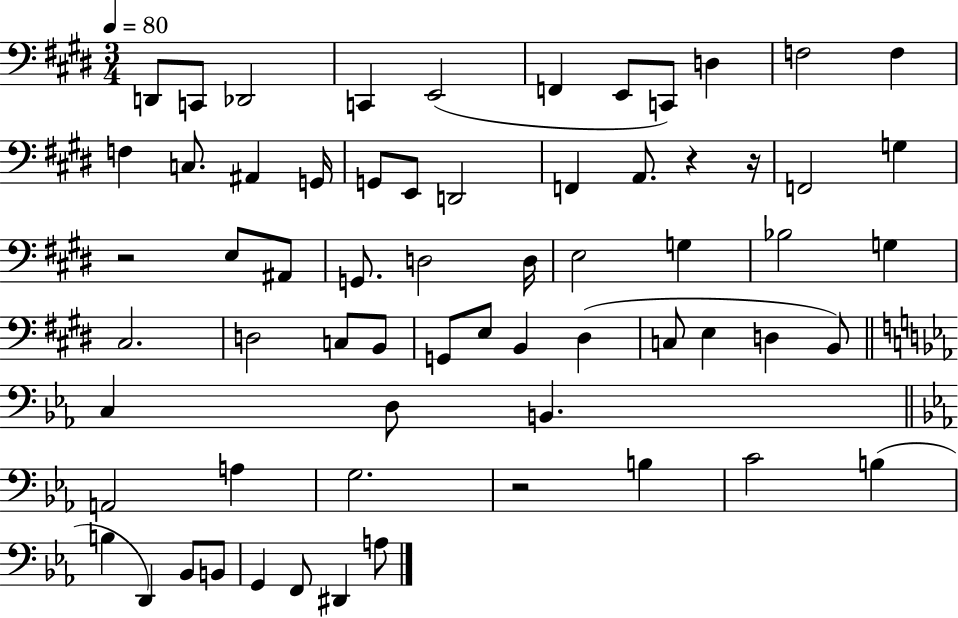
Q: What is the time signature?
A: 3/4